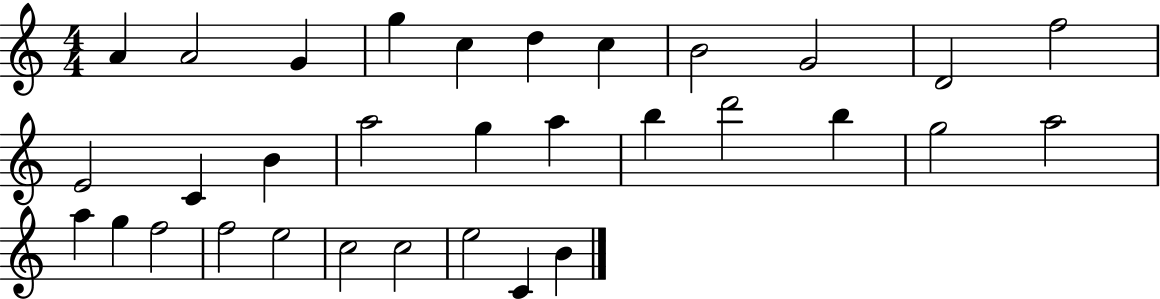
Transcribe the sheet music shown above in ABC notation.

X:1
T:
M:4/4
L:1/8
K:C
A2 A4 G2 | g2 c2 d2 c2 | B4 G4 | D4 f4 |
E4 C2 B2 | a4 g2 a2 | b2 d'4 b2 | g4 a4 |
a2 g2 f4 | f4 e4 | c4 c4 | e4 C2 B2 |]